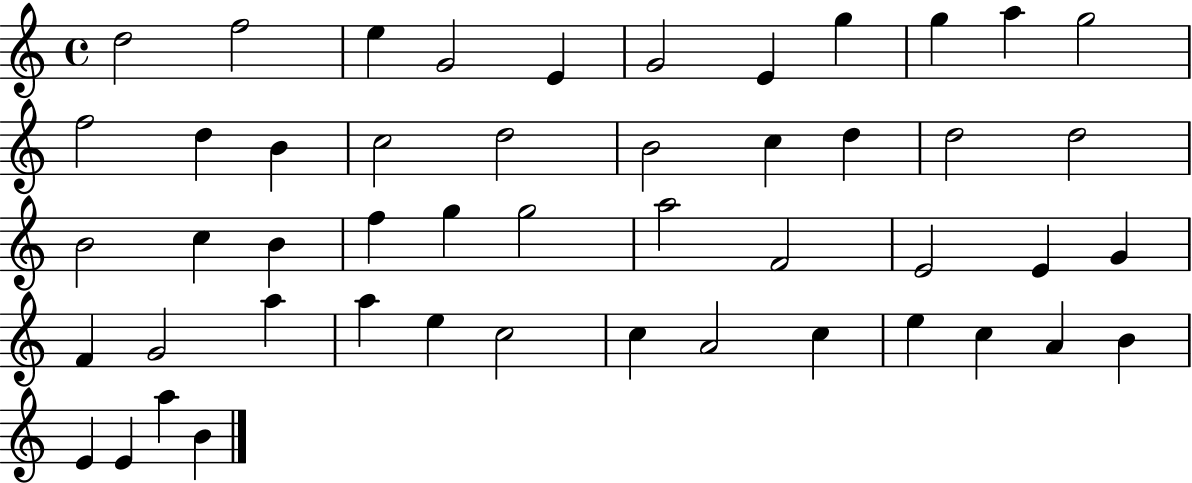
{
  \clef treble
  \time 4/4
  \defaultTimeSignature
  \key c \major
  d''2 f''2 | e''4 g'2 e'4 | g'2 e'4 g''4 | g''4 a''4 g''2 | \break f''2 d''4 b'4 | c''2 d''2 | b'2 c''4 d''4 | d''2 d''2 | \break b'2 c''4 b'4 | f''4 g''4 g''2 | a''2 f'2 | e'2 e'4 g'4 | \break f'4 g'2 a''4 | a''4 e''4 c''2 | c''4 a'2 c''4 | e''4 c''4 a'4 b'4 | \break e'4 e'4 a''4 b'4 | \bar "|."
}